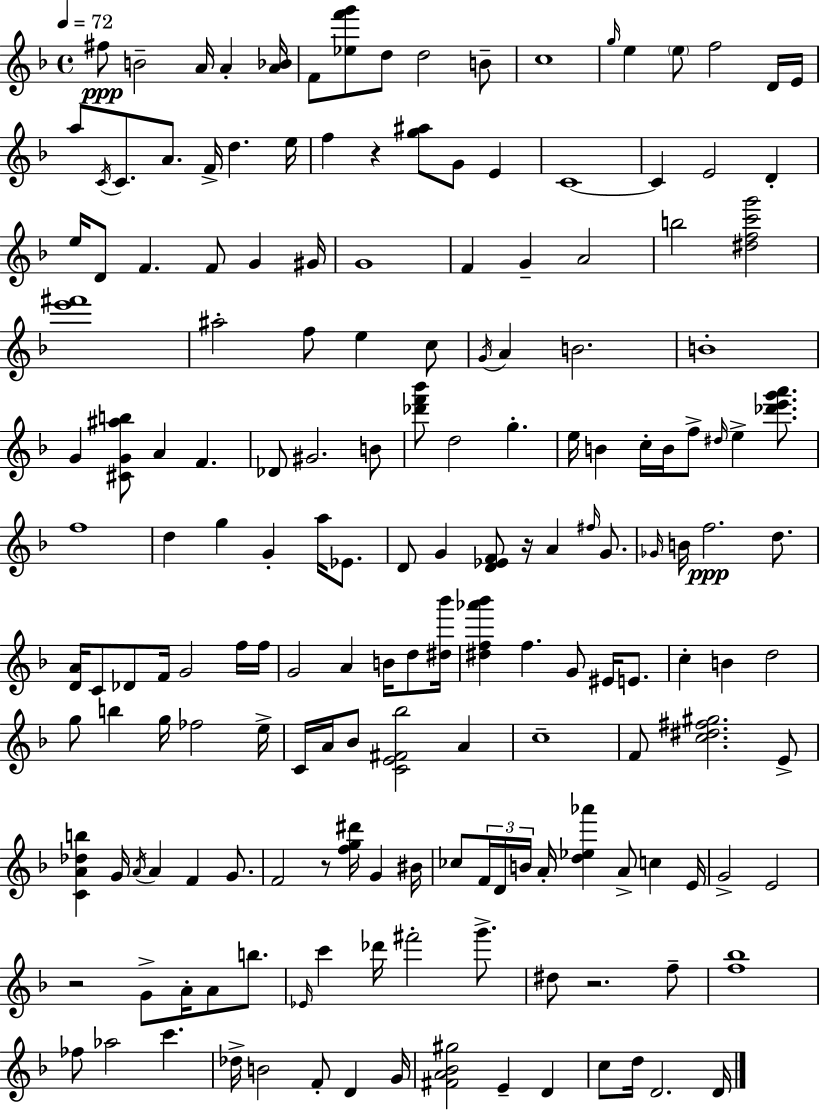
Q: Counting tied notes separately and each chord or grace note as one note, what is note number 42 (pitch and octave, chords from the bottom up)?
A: A4